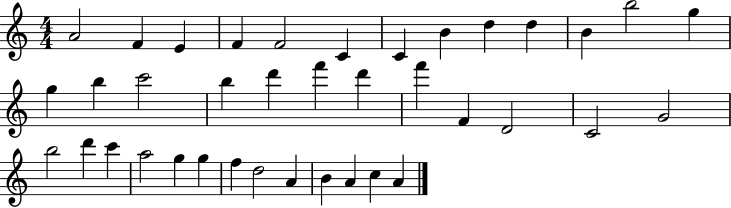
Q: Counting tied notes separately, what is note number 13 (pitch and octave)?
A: G5